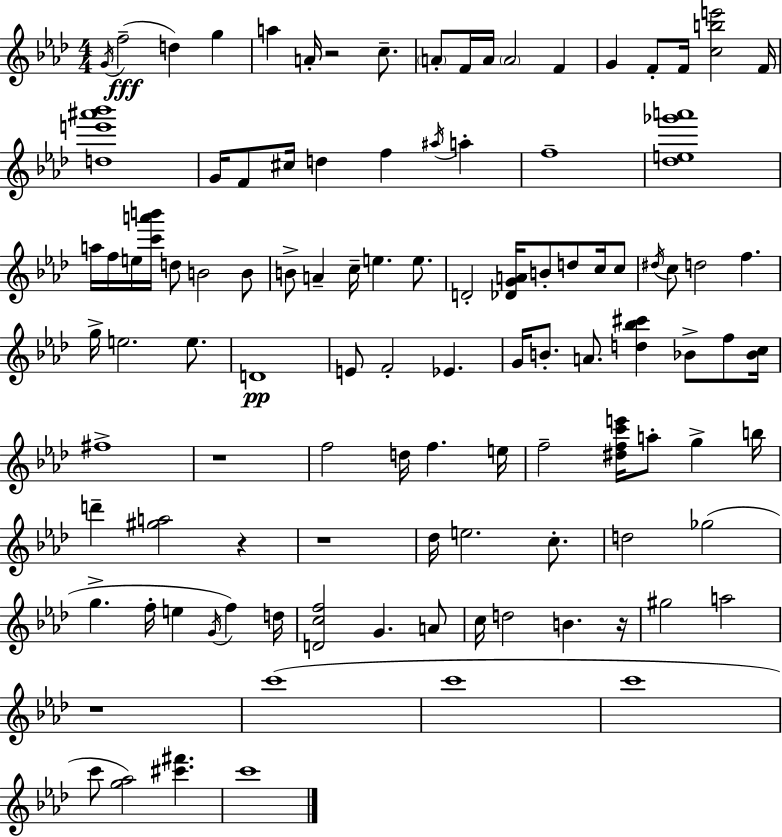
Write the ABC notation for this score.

X:1
T:
M:4/4
L:1/8
K:Ab
{/G/2} (!fff!!tenuto!f4 =d2) g2 | =a2 .=A/2 z4 !tenuto!c3/2 | .=A F/2 =A/2 =A4 F2 | G2 .F F/2 [c=b=e']4 F/2 |
[=d=e'^a'b']8 | G/2 F ^c/2 =d2 f2 {/^a/2} .=a2 | !tenuto!f8 | [d=e_g'=a']8 |
=a/2 f/2 =e/2 [c'=a'=b']/2 =d =B4 =B | !accent!=B !tenuto!=A2 !tenuto!c/2 =e3 =e3/2 | .=D4 [_DG=A]/2 .=B =d c/2 c | {/^d/2} c =d4 f3 |
!accent!g/2 =e6 =e3/2 | !pp!=D8 | =E .F4 _E3 | G/2 .=B3/2 =A3/2 [=d_b^c']2 !accent!_B f [_B=c]/2 |
!accent!^f8 | z8 | f4 =d/2 f3 =e/2 | !tenuto!f4 [^dfc'=e']/2 .=a !accent!g2 =b/2 |
!tenuto!=d'2 [^g=a]4 z2 | z8 | d/2 =e6 .c3/2 | =d4 (_g4 |
!accent!g3 .f/2 =e2 {/G/2} f2) =d/2 | [=Dcf]4 G3 =A | c/2 =d4 =B3 z/2 | ^g4 =a4 |
z8 | (c'8 | c'8 | c'8 |
c' [ga]4) [^c'^f']3 | c'8 |]